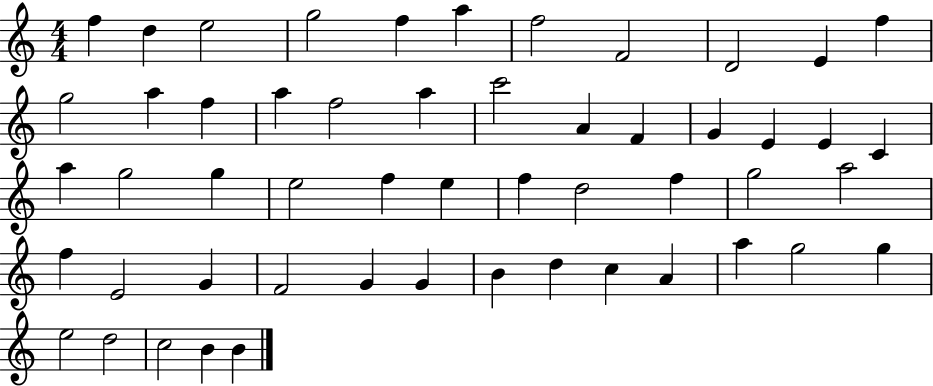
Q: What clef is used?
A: treble